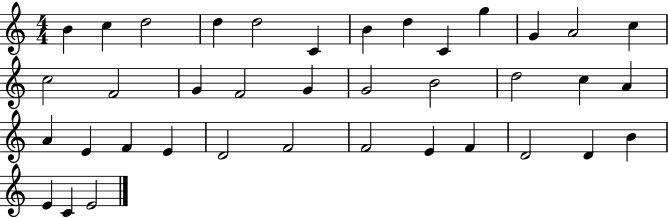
{
  \clef treble
  \numericTimeSignature
  \time 4/4
  \key c \major
  b'4 c''4 d''2 | d''4 d''2 c'4 | b'4 d''4 c'4 g''4 | g'4 a'2 c''4 | \break c''2 f'2 | g'4 f'2 g'4 | g'2 b'2 | d''2 c''4 a'4 | \break a'4 e'4 f'4 e'4 | d'2 f'2 | f'2 e'4 f'4 | d'2 d'4 b'4 | \break e'4 c'4 e'2 | \bar "|."
}